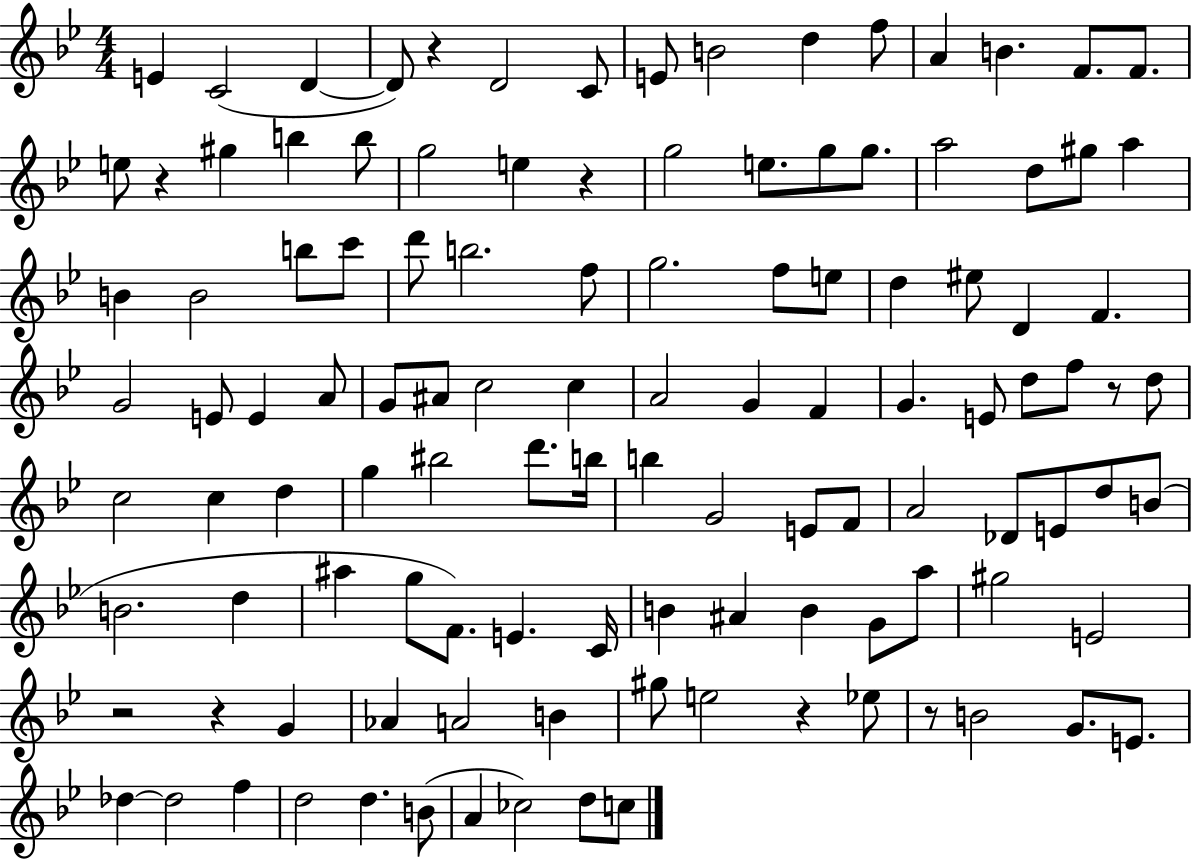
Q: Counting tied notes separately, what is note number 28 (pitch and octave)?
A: A5